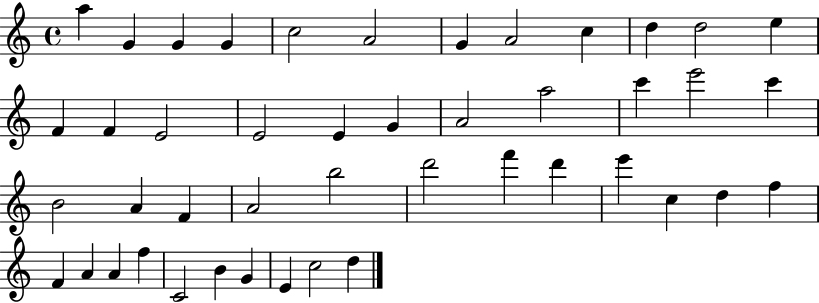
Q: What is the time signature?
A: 4/4